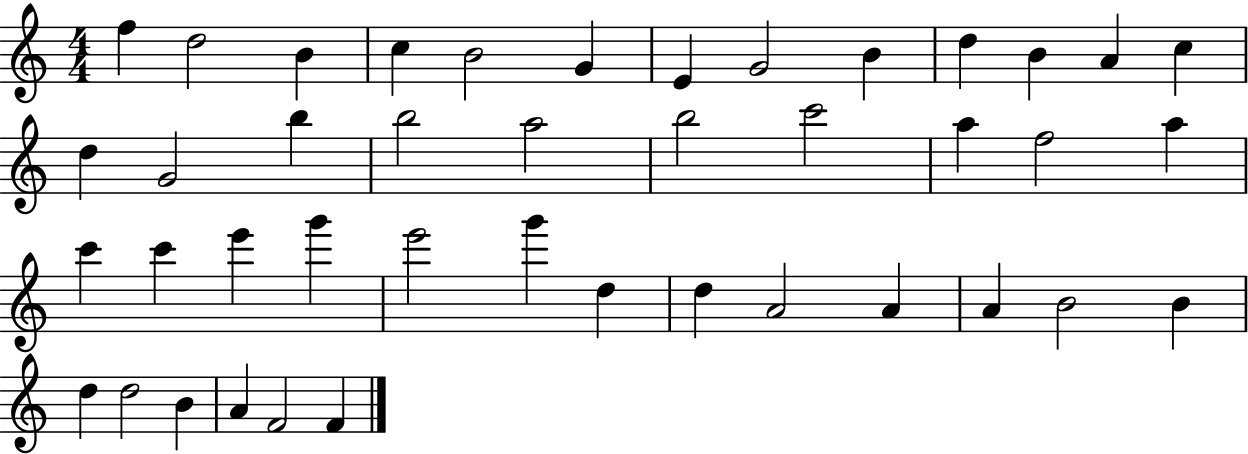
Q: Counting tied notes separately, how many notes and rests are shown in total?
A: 42